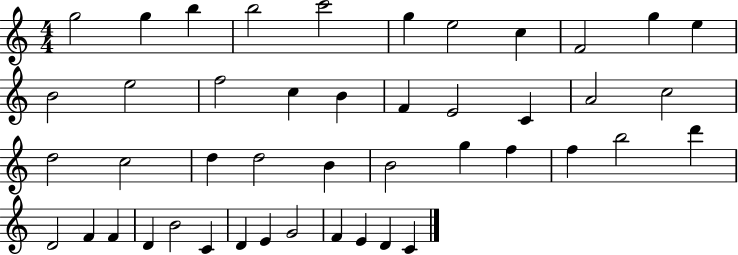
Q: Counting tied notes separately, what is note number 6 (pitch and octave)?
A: G5